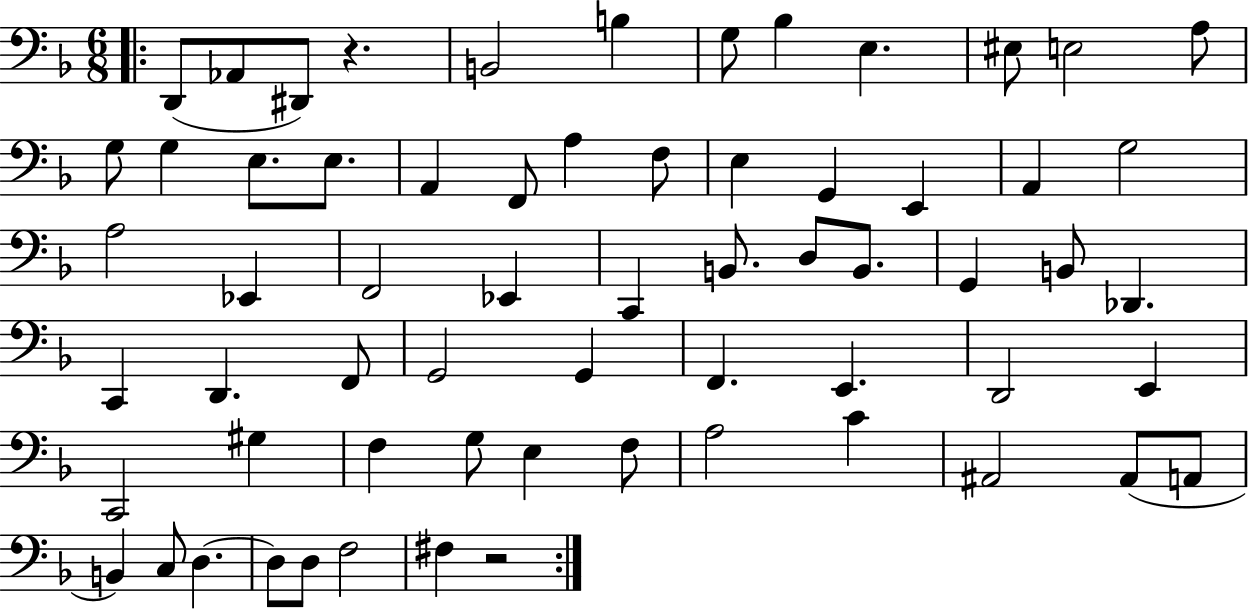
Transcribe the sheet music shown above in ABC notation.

X:1
T:
M:6/8
L:1/8
K:F clef=bass
|: (D,, _A,, ^D,,) z3 | =B,,4 =B,2 | G, B,2 E,3 | ^E, =E,4 A, |
G, G,2 E,3/2 E,3/2 | A,,2 F,, A,2 F, | E,2 G,,2 E,,2 | A,,2 G,4 |
A,4 _E,,2 | F,,4 _E,,2 | C,,2 =B,,3/2 D, =B,,3/2 | G,,2 =B,, _D,,3 |
C,,2 D,,3 F,, | G,,4 G,,2 | F,,3 E,,3 | D,,4 E,,2 |
C,,4 ^G,2 | F,2 G, E,2 F, | A,4 C2 | ^A,,4 (^A,, =A,, |
=B,,2) C, D,3- | D, D, F,4 | ^F,2 z4 :|